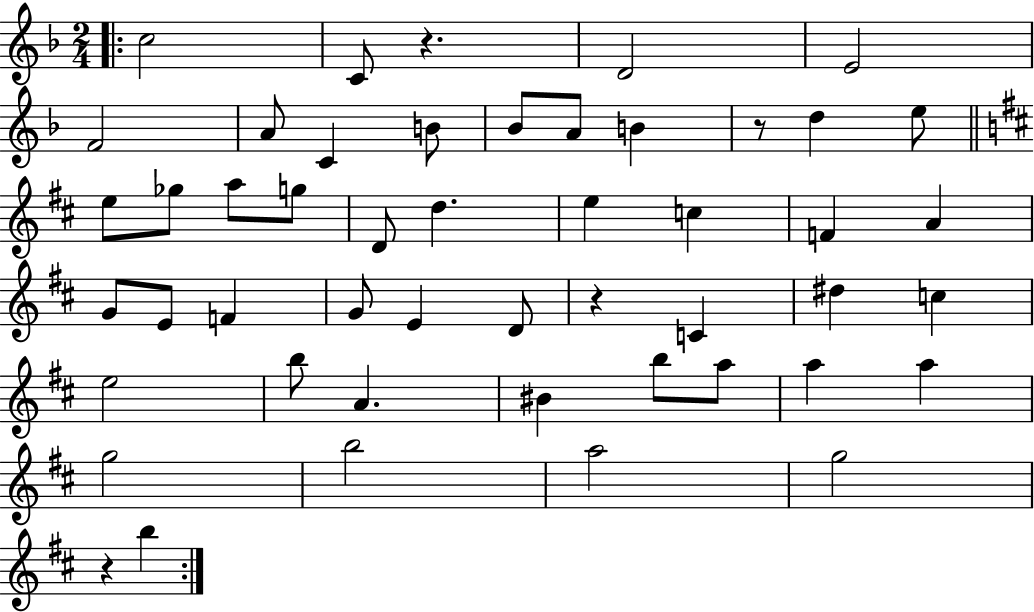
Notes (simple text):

C5/h C4/e R/q. D4/h E4/h F4/h A4/e C4/q B4/e Bb4/e A4/e B4/q R/e D5/q E5/e E5/e Gb5/e A5/e G5/e D4/e D5/q. E5/q C5/q F4/q A4/q G4/e E4/e F4/q G4/e E4/q D4/e R/q C4/q D#5/q C5/q E5/h B5/e A4/q. B#4/q B5/e A5/e A5/q A5/q G5/h B5/h A5/h G5/h R/q B5/q